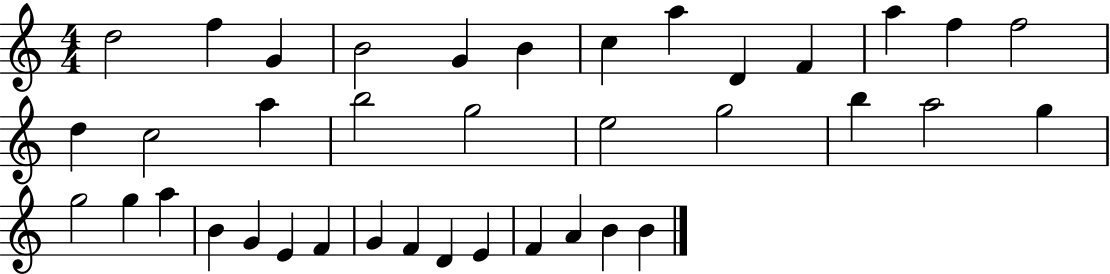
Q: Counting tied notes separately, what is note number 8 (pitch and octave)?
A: A5